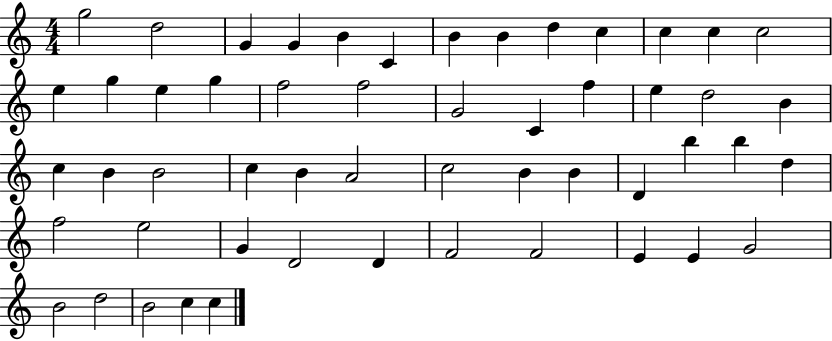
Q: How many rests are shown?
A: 0